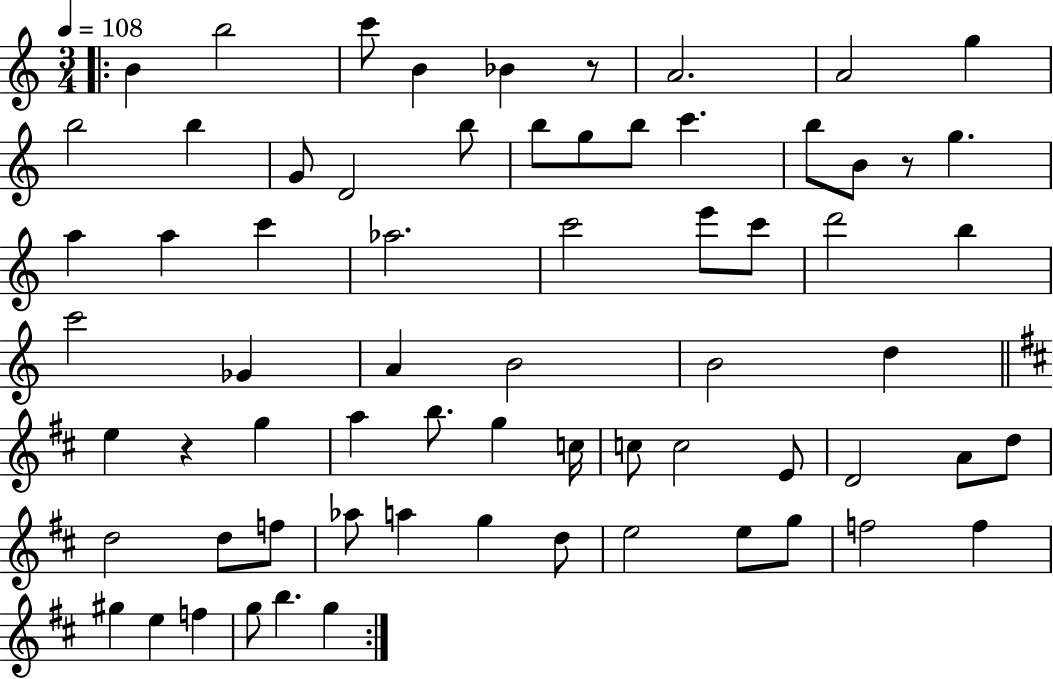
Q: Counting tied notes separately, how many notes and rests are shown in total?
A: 68